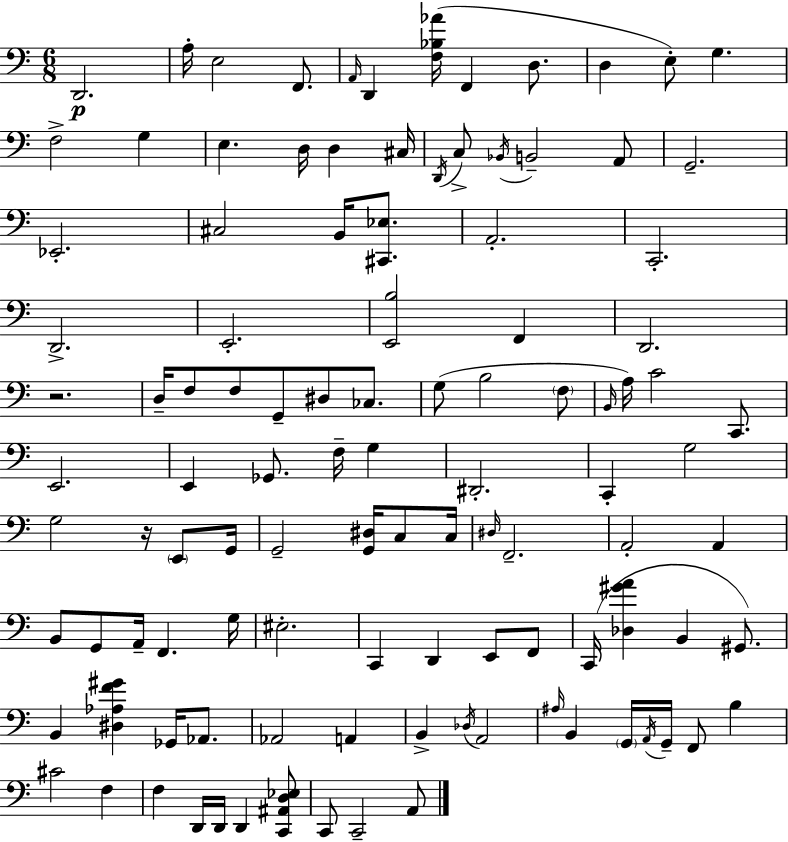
D2/h. A3/s E3/h F2/e. {A2/s} D2/q [F3,Bb3,Ab4]/s F2/q D3/e. D3/q E3/e G3/q. F3/h G3/q E3/q. D3/s D3/q C#3/s {D2/s} C3/e {Bb2/s} B2/h A2/e G2/h. Eb2/h. C#3/h B2/s [C#2,Eb3]/e. A2/h. C2/h. D2/h. E2/h. [E2,B3]/h F2/q D2/h. R/h. D3/s F3/e F3/e G2/e D#3/e Cb3/e. G3/e B3/h F3/e {B2/s} A3/s C4/h C2/e. E2/h. E2/q Gb2/e. F3/s G3/q D#2/h. C2/q G3/h G3/h R/s E2/e G2/s G2/h [G2,D#3]/s C3/e C3/s {D#3/s} F2/h. A2/h A2/q B2/e G2/e A2/s F2/q. G3/s E#3/h. C2/q D2/q E2/e F2/e C2/s [Db3,G#4,A4]/q B2/q G#2/e. B2/q [D#3,Ab3,F4,G#4]/q Gb2/s Ab2/e. Ab2/h A2/q B2/q {Db3/s} A2/h {A#3/s} B2/q G2/s {A2/s} G2/s F2/e B3/q C#4/h F3/q F3/q D2/s D2/s D2/q [C2,A#2,D3,Eb3]/e C2/e C2/h A2/e